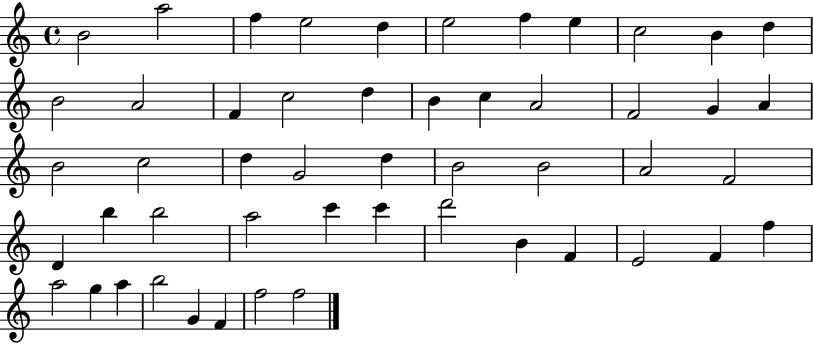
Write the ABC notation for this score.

X:1
T:
M:C
L:1/8
K:C
B4 a4 | f2 e4 d2 | e4 f2 e2 | c4 B2 d2 |
B4 A4 | F2 c4 d2 | B2 c2 A4 | F4 G2 A2 |
B4 c4 | d2 G4 d2 | B4 B4 | A4 F4 |
D2 b2 b4 | a4 c'2 c'2 | d'4 B2 F2 | E4 F2 f2 |
a4 g2 a2 | b4 G2 F2 | f4 f4 |]